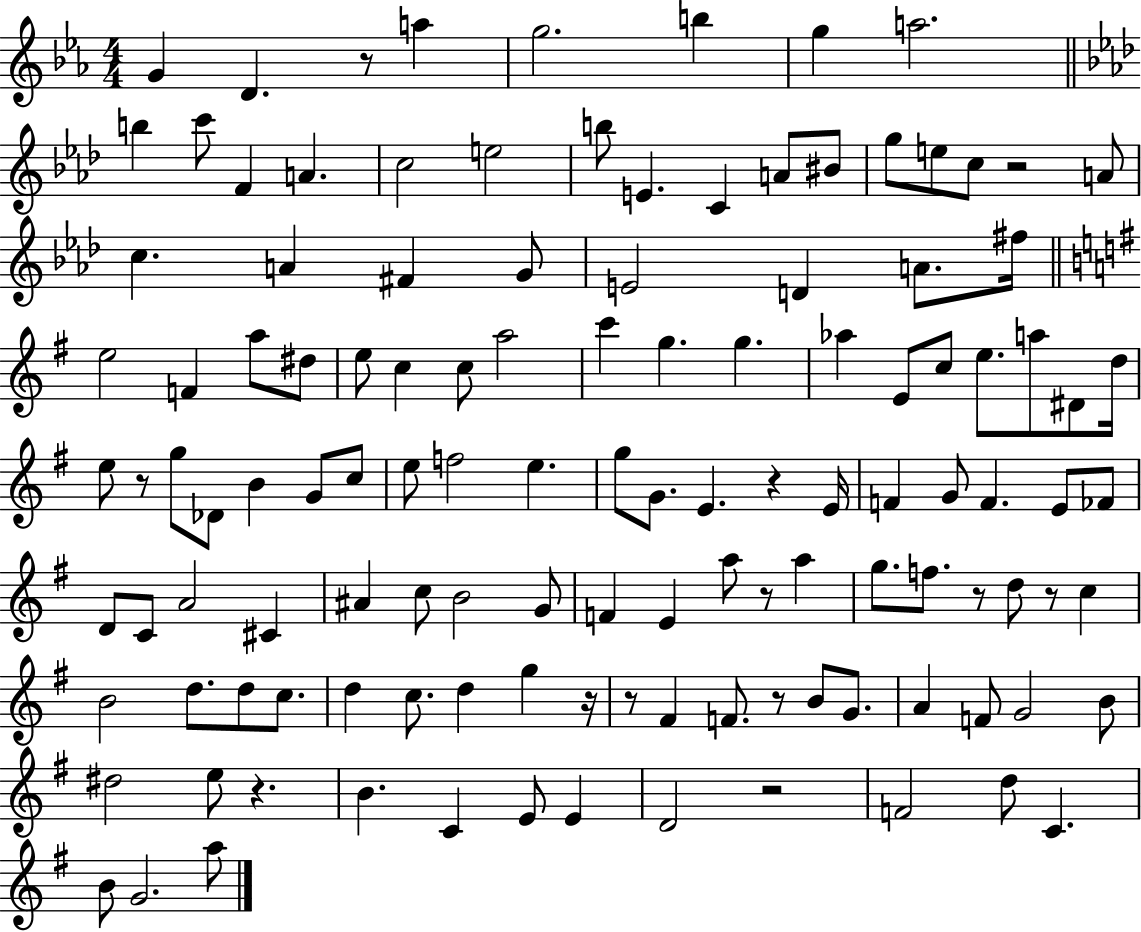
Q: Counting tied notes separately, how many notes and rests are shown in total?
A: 123